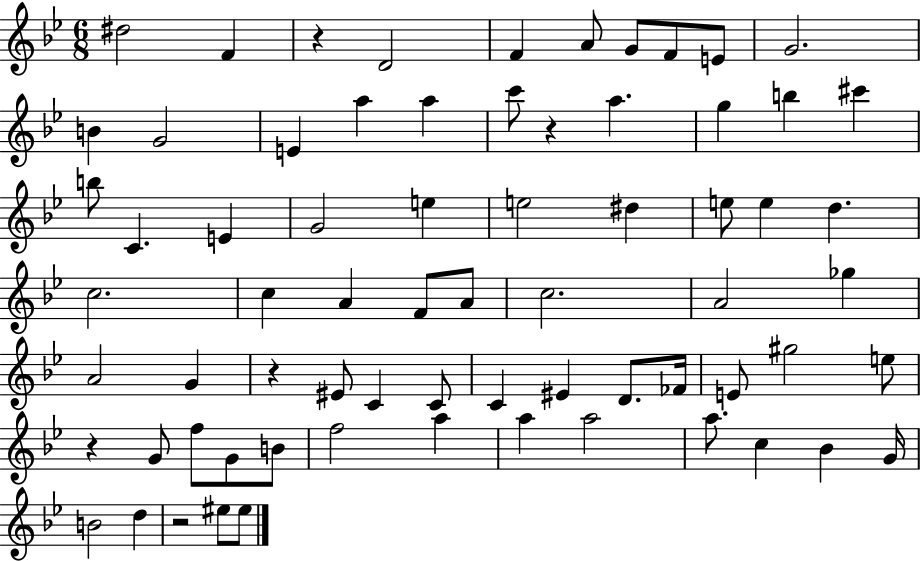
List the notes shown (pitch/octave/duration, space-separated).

D#5/h F4/q R/q D4/h F4/q A4/e G4/e F4/e E4/e G4/h. B4/q G4/h E4/q A5/q A5/q C6/e R/q A5/q. G5/q B5/q C#6/q B5/e C4/q. E4/q G4/h E5/q E5/h D#5/q E5/e E5/q D5/q. C5/h. C5/q A4/q F4/e A4/e C5/h. A4/h Gb5/q A4/h G4/q R/q E#4/e C4/q C4/e C4/q E#4/q D4/e. Fb4/s E4/e G#5/h E5/e R/q G4/e F5/e G4/e B4/e F5/h A5/q A5/q A5/h A5/e. C5/q Bb4/q G4/s B4/h D5/q R/h E#5/e E#5/e